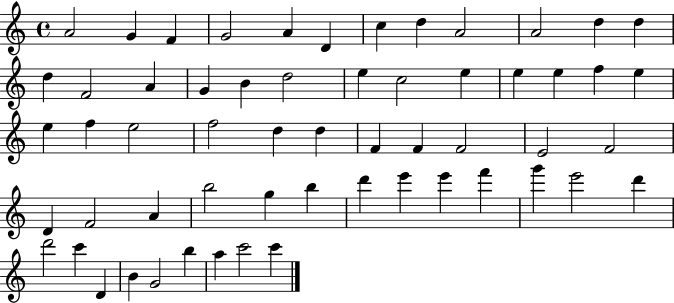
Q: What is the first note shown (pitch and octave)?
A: A4